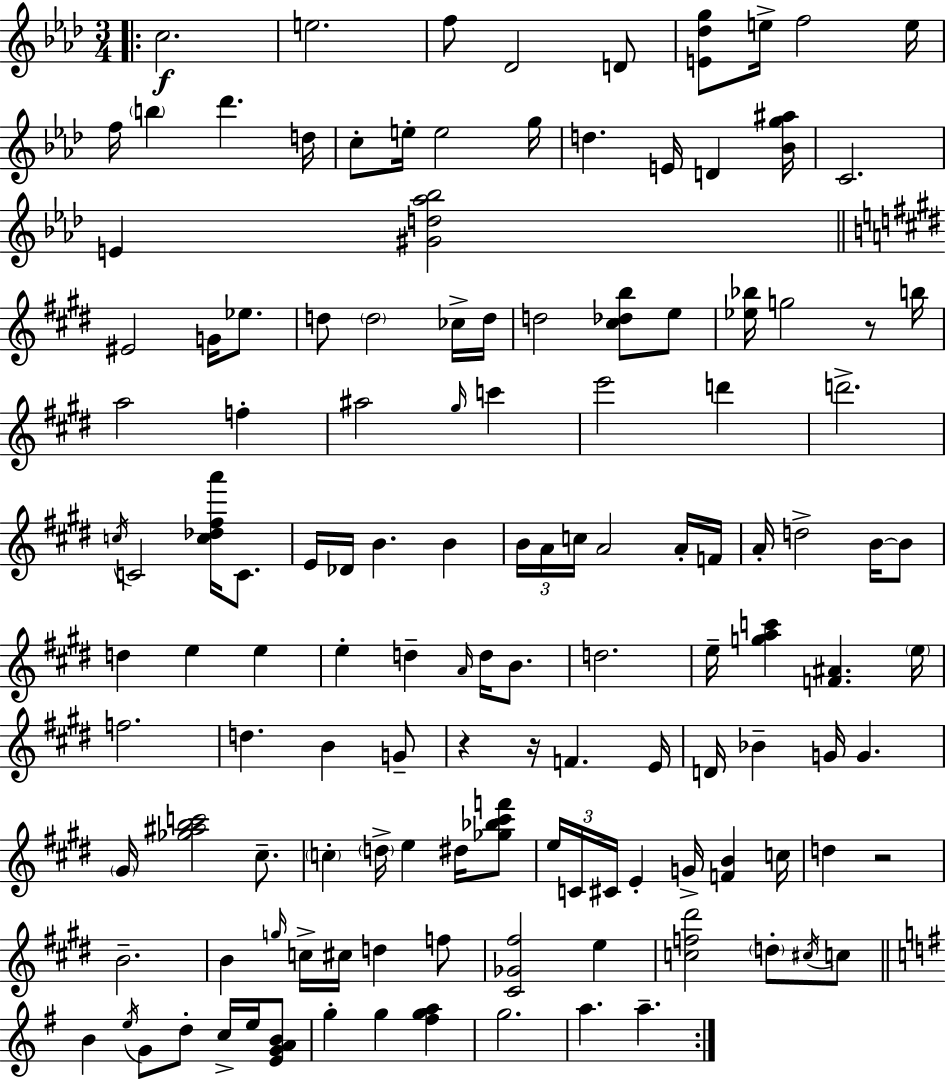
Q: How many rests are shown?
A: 4